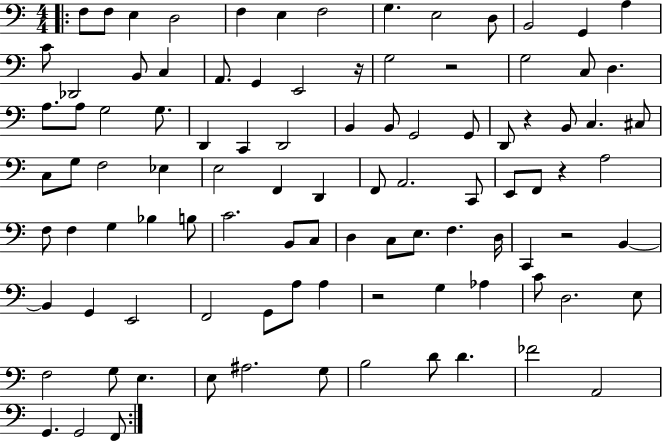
{
  \clef bass
  \numericTimeSignature
  \time 4/4
  \key c \major
  \repeat volta 2 { \bar ".|:" f8 f8 e4 d2 | f4 e4 f2 | g4. e2 d8 | b,2 g,4 a4 | \break c'8 des,2 b,8 c4 | a,8. g,4 e,2 r16 | g2 r2 | g2 c8 d4. | \break a8. a8 g2 g8. | d,4 c,4 d,2 | b,4 b,8 g,2 g,8 | d,8 r4 b,8 c4. cis8 | \break c8 g8 f2 ees4 | e2 f,4 d,4 | f,8 a,2. c,8 | e,8 f,8 r4 a2 | \break f8 f4 g4 bes4 b8 | c'2. b,8 c8 | d4 c8 e8. f4. d16 | c,4 r2 b,4~ | \break b,4 g,4 e,2 | f,2 g,8 a8 a4 | r2 g4 aes4 | c'8 d2. e8 | \break f2 g8 e4. | e8 ais2. g8 | b2 d'8 d'4. | fes'2 a,2 | \break g,4. g,2 f,8 | }
}